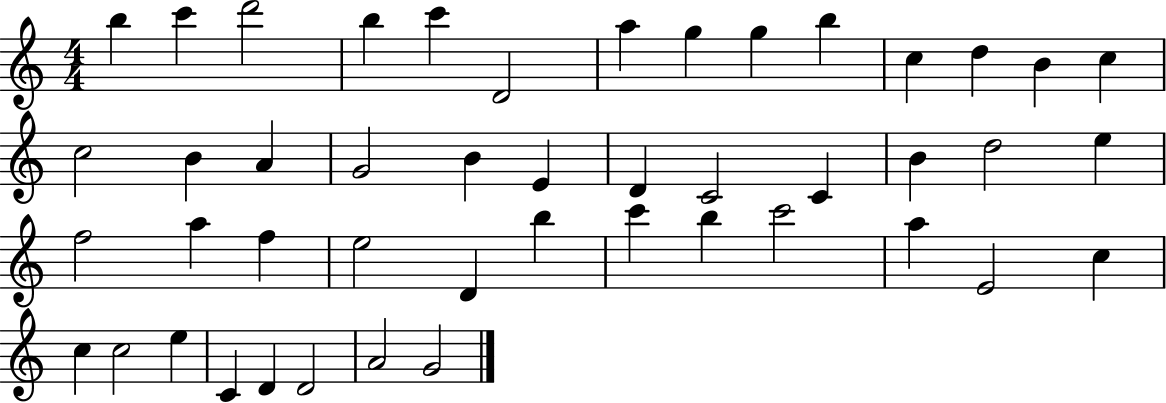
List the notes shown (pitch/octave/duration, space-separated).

B5/q C6/q D6/h B5/q C6/q D4/h A5/q G5/q G5/q B5/q C5/q D5/q B4/q C5/q C5/h B4/q A4/q G4/h B4/q E4/q D4/q C4/h C4/q B4/q D5/h E5/q F5/h A5/q F5/q E5/h D4/q B5/q C6/q B5/q C6/h A5/q E4/h C5/q C5/q C5/h E5/q C4/q D4/q D4/h A4/h G4/h